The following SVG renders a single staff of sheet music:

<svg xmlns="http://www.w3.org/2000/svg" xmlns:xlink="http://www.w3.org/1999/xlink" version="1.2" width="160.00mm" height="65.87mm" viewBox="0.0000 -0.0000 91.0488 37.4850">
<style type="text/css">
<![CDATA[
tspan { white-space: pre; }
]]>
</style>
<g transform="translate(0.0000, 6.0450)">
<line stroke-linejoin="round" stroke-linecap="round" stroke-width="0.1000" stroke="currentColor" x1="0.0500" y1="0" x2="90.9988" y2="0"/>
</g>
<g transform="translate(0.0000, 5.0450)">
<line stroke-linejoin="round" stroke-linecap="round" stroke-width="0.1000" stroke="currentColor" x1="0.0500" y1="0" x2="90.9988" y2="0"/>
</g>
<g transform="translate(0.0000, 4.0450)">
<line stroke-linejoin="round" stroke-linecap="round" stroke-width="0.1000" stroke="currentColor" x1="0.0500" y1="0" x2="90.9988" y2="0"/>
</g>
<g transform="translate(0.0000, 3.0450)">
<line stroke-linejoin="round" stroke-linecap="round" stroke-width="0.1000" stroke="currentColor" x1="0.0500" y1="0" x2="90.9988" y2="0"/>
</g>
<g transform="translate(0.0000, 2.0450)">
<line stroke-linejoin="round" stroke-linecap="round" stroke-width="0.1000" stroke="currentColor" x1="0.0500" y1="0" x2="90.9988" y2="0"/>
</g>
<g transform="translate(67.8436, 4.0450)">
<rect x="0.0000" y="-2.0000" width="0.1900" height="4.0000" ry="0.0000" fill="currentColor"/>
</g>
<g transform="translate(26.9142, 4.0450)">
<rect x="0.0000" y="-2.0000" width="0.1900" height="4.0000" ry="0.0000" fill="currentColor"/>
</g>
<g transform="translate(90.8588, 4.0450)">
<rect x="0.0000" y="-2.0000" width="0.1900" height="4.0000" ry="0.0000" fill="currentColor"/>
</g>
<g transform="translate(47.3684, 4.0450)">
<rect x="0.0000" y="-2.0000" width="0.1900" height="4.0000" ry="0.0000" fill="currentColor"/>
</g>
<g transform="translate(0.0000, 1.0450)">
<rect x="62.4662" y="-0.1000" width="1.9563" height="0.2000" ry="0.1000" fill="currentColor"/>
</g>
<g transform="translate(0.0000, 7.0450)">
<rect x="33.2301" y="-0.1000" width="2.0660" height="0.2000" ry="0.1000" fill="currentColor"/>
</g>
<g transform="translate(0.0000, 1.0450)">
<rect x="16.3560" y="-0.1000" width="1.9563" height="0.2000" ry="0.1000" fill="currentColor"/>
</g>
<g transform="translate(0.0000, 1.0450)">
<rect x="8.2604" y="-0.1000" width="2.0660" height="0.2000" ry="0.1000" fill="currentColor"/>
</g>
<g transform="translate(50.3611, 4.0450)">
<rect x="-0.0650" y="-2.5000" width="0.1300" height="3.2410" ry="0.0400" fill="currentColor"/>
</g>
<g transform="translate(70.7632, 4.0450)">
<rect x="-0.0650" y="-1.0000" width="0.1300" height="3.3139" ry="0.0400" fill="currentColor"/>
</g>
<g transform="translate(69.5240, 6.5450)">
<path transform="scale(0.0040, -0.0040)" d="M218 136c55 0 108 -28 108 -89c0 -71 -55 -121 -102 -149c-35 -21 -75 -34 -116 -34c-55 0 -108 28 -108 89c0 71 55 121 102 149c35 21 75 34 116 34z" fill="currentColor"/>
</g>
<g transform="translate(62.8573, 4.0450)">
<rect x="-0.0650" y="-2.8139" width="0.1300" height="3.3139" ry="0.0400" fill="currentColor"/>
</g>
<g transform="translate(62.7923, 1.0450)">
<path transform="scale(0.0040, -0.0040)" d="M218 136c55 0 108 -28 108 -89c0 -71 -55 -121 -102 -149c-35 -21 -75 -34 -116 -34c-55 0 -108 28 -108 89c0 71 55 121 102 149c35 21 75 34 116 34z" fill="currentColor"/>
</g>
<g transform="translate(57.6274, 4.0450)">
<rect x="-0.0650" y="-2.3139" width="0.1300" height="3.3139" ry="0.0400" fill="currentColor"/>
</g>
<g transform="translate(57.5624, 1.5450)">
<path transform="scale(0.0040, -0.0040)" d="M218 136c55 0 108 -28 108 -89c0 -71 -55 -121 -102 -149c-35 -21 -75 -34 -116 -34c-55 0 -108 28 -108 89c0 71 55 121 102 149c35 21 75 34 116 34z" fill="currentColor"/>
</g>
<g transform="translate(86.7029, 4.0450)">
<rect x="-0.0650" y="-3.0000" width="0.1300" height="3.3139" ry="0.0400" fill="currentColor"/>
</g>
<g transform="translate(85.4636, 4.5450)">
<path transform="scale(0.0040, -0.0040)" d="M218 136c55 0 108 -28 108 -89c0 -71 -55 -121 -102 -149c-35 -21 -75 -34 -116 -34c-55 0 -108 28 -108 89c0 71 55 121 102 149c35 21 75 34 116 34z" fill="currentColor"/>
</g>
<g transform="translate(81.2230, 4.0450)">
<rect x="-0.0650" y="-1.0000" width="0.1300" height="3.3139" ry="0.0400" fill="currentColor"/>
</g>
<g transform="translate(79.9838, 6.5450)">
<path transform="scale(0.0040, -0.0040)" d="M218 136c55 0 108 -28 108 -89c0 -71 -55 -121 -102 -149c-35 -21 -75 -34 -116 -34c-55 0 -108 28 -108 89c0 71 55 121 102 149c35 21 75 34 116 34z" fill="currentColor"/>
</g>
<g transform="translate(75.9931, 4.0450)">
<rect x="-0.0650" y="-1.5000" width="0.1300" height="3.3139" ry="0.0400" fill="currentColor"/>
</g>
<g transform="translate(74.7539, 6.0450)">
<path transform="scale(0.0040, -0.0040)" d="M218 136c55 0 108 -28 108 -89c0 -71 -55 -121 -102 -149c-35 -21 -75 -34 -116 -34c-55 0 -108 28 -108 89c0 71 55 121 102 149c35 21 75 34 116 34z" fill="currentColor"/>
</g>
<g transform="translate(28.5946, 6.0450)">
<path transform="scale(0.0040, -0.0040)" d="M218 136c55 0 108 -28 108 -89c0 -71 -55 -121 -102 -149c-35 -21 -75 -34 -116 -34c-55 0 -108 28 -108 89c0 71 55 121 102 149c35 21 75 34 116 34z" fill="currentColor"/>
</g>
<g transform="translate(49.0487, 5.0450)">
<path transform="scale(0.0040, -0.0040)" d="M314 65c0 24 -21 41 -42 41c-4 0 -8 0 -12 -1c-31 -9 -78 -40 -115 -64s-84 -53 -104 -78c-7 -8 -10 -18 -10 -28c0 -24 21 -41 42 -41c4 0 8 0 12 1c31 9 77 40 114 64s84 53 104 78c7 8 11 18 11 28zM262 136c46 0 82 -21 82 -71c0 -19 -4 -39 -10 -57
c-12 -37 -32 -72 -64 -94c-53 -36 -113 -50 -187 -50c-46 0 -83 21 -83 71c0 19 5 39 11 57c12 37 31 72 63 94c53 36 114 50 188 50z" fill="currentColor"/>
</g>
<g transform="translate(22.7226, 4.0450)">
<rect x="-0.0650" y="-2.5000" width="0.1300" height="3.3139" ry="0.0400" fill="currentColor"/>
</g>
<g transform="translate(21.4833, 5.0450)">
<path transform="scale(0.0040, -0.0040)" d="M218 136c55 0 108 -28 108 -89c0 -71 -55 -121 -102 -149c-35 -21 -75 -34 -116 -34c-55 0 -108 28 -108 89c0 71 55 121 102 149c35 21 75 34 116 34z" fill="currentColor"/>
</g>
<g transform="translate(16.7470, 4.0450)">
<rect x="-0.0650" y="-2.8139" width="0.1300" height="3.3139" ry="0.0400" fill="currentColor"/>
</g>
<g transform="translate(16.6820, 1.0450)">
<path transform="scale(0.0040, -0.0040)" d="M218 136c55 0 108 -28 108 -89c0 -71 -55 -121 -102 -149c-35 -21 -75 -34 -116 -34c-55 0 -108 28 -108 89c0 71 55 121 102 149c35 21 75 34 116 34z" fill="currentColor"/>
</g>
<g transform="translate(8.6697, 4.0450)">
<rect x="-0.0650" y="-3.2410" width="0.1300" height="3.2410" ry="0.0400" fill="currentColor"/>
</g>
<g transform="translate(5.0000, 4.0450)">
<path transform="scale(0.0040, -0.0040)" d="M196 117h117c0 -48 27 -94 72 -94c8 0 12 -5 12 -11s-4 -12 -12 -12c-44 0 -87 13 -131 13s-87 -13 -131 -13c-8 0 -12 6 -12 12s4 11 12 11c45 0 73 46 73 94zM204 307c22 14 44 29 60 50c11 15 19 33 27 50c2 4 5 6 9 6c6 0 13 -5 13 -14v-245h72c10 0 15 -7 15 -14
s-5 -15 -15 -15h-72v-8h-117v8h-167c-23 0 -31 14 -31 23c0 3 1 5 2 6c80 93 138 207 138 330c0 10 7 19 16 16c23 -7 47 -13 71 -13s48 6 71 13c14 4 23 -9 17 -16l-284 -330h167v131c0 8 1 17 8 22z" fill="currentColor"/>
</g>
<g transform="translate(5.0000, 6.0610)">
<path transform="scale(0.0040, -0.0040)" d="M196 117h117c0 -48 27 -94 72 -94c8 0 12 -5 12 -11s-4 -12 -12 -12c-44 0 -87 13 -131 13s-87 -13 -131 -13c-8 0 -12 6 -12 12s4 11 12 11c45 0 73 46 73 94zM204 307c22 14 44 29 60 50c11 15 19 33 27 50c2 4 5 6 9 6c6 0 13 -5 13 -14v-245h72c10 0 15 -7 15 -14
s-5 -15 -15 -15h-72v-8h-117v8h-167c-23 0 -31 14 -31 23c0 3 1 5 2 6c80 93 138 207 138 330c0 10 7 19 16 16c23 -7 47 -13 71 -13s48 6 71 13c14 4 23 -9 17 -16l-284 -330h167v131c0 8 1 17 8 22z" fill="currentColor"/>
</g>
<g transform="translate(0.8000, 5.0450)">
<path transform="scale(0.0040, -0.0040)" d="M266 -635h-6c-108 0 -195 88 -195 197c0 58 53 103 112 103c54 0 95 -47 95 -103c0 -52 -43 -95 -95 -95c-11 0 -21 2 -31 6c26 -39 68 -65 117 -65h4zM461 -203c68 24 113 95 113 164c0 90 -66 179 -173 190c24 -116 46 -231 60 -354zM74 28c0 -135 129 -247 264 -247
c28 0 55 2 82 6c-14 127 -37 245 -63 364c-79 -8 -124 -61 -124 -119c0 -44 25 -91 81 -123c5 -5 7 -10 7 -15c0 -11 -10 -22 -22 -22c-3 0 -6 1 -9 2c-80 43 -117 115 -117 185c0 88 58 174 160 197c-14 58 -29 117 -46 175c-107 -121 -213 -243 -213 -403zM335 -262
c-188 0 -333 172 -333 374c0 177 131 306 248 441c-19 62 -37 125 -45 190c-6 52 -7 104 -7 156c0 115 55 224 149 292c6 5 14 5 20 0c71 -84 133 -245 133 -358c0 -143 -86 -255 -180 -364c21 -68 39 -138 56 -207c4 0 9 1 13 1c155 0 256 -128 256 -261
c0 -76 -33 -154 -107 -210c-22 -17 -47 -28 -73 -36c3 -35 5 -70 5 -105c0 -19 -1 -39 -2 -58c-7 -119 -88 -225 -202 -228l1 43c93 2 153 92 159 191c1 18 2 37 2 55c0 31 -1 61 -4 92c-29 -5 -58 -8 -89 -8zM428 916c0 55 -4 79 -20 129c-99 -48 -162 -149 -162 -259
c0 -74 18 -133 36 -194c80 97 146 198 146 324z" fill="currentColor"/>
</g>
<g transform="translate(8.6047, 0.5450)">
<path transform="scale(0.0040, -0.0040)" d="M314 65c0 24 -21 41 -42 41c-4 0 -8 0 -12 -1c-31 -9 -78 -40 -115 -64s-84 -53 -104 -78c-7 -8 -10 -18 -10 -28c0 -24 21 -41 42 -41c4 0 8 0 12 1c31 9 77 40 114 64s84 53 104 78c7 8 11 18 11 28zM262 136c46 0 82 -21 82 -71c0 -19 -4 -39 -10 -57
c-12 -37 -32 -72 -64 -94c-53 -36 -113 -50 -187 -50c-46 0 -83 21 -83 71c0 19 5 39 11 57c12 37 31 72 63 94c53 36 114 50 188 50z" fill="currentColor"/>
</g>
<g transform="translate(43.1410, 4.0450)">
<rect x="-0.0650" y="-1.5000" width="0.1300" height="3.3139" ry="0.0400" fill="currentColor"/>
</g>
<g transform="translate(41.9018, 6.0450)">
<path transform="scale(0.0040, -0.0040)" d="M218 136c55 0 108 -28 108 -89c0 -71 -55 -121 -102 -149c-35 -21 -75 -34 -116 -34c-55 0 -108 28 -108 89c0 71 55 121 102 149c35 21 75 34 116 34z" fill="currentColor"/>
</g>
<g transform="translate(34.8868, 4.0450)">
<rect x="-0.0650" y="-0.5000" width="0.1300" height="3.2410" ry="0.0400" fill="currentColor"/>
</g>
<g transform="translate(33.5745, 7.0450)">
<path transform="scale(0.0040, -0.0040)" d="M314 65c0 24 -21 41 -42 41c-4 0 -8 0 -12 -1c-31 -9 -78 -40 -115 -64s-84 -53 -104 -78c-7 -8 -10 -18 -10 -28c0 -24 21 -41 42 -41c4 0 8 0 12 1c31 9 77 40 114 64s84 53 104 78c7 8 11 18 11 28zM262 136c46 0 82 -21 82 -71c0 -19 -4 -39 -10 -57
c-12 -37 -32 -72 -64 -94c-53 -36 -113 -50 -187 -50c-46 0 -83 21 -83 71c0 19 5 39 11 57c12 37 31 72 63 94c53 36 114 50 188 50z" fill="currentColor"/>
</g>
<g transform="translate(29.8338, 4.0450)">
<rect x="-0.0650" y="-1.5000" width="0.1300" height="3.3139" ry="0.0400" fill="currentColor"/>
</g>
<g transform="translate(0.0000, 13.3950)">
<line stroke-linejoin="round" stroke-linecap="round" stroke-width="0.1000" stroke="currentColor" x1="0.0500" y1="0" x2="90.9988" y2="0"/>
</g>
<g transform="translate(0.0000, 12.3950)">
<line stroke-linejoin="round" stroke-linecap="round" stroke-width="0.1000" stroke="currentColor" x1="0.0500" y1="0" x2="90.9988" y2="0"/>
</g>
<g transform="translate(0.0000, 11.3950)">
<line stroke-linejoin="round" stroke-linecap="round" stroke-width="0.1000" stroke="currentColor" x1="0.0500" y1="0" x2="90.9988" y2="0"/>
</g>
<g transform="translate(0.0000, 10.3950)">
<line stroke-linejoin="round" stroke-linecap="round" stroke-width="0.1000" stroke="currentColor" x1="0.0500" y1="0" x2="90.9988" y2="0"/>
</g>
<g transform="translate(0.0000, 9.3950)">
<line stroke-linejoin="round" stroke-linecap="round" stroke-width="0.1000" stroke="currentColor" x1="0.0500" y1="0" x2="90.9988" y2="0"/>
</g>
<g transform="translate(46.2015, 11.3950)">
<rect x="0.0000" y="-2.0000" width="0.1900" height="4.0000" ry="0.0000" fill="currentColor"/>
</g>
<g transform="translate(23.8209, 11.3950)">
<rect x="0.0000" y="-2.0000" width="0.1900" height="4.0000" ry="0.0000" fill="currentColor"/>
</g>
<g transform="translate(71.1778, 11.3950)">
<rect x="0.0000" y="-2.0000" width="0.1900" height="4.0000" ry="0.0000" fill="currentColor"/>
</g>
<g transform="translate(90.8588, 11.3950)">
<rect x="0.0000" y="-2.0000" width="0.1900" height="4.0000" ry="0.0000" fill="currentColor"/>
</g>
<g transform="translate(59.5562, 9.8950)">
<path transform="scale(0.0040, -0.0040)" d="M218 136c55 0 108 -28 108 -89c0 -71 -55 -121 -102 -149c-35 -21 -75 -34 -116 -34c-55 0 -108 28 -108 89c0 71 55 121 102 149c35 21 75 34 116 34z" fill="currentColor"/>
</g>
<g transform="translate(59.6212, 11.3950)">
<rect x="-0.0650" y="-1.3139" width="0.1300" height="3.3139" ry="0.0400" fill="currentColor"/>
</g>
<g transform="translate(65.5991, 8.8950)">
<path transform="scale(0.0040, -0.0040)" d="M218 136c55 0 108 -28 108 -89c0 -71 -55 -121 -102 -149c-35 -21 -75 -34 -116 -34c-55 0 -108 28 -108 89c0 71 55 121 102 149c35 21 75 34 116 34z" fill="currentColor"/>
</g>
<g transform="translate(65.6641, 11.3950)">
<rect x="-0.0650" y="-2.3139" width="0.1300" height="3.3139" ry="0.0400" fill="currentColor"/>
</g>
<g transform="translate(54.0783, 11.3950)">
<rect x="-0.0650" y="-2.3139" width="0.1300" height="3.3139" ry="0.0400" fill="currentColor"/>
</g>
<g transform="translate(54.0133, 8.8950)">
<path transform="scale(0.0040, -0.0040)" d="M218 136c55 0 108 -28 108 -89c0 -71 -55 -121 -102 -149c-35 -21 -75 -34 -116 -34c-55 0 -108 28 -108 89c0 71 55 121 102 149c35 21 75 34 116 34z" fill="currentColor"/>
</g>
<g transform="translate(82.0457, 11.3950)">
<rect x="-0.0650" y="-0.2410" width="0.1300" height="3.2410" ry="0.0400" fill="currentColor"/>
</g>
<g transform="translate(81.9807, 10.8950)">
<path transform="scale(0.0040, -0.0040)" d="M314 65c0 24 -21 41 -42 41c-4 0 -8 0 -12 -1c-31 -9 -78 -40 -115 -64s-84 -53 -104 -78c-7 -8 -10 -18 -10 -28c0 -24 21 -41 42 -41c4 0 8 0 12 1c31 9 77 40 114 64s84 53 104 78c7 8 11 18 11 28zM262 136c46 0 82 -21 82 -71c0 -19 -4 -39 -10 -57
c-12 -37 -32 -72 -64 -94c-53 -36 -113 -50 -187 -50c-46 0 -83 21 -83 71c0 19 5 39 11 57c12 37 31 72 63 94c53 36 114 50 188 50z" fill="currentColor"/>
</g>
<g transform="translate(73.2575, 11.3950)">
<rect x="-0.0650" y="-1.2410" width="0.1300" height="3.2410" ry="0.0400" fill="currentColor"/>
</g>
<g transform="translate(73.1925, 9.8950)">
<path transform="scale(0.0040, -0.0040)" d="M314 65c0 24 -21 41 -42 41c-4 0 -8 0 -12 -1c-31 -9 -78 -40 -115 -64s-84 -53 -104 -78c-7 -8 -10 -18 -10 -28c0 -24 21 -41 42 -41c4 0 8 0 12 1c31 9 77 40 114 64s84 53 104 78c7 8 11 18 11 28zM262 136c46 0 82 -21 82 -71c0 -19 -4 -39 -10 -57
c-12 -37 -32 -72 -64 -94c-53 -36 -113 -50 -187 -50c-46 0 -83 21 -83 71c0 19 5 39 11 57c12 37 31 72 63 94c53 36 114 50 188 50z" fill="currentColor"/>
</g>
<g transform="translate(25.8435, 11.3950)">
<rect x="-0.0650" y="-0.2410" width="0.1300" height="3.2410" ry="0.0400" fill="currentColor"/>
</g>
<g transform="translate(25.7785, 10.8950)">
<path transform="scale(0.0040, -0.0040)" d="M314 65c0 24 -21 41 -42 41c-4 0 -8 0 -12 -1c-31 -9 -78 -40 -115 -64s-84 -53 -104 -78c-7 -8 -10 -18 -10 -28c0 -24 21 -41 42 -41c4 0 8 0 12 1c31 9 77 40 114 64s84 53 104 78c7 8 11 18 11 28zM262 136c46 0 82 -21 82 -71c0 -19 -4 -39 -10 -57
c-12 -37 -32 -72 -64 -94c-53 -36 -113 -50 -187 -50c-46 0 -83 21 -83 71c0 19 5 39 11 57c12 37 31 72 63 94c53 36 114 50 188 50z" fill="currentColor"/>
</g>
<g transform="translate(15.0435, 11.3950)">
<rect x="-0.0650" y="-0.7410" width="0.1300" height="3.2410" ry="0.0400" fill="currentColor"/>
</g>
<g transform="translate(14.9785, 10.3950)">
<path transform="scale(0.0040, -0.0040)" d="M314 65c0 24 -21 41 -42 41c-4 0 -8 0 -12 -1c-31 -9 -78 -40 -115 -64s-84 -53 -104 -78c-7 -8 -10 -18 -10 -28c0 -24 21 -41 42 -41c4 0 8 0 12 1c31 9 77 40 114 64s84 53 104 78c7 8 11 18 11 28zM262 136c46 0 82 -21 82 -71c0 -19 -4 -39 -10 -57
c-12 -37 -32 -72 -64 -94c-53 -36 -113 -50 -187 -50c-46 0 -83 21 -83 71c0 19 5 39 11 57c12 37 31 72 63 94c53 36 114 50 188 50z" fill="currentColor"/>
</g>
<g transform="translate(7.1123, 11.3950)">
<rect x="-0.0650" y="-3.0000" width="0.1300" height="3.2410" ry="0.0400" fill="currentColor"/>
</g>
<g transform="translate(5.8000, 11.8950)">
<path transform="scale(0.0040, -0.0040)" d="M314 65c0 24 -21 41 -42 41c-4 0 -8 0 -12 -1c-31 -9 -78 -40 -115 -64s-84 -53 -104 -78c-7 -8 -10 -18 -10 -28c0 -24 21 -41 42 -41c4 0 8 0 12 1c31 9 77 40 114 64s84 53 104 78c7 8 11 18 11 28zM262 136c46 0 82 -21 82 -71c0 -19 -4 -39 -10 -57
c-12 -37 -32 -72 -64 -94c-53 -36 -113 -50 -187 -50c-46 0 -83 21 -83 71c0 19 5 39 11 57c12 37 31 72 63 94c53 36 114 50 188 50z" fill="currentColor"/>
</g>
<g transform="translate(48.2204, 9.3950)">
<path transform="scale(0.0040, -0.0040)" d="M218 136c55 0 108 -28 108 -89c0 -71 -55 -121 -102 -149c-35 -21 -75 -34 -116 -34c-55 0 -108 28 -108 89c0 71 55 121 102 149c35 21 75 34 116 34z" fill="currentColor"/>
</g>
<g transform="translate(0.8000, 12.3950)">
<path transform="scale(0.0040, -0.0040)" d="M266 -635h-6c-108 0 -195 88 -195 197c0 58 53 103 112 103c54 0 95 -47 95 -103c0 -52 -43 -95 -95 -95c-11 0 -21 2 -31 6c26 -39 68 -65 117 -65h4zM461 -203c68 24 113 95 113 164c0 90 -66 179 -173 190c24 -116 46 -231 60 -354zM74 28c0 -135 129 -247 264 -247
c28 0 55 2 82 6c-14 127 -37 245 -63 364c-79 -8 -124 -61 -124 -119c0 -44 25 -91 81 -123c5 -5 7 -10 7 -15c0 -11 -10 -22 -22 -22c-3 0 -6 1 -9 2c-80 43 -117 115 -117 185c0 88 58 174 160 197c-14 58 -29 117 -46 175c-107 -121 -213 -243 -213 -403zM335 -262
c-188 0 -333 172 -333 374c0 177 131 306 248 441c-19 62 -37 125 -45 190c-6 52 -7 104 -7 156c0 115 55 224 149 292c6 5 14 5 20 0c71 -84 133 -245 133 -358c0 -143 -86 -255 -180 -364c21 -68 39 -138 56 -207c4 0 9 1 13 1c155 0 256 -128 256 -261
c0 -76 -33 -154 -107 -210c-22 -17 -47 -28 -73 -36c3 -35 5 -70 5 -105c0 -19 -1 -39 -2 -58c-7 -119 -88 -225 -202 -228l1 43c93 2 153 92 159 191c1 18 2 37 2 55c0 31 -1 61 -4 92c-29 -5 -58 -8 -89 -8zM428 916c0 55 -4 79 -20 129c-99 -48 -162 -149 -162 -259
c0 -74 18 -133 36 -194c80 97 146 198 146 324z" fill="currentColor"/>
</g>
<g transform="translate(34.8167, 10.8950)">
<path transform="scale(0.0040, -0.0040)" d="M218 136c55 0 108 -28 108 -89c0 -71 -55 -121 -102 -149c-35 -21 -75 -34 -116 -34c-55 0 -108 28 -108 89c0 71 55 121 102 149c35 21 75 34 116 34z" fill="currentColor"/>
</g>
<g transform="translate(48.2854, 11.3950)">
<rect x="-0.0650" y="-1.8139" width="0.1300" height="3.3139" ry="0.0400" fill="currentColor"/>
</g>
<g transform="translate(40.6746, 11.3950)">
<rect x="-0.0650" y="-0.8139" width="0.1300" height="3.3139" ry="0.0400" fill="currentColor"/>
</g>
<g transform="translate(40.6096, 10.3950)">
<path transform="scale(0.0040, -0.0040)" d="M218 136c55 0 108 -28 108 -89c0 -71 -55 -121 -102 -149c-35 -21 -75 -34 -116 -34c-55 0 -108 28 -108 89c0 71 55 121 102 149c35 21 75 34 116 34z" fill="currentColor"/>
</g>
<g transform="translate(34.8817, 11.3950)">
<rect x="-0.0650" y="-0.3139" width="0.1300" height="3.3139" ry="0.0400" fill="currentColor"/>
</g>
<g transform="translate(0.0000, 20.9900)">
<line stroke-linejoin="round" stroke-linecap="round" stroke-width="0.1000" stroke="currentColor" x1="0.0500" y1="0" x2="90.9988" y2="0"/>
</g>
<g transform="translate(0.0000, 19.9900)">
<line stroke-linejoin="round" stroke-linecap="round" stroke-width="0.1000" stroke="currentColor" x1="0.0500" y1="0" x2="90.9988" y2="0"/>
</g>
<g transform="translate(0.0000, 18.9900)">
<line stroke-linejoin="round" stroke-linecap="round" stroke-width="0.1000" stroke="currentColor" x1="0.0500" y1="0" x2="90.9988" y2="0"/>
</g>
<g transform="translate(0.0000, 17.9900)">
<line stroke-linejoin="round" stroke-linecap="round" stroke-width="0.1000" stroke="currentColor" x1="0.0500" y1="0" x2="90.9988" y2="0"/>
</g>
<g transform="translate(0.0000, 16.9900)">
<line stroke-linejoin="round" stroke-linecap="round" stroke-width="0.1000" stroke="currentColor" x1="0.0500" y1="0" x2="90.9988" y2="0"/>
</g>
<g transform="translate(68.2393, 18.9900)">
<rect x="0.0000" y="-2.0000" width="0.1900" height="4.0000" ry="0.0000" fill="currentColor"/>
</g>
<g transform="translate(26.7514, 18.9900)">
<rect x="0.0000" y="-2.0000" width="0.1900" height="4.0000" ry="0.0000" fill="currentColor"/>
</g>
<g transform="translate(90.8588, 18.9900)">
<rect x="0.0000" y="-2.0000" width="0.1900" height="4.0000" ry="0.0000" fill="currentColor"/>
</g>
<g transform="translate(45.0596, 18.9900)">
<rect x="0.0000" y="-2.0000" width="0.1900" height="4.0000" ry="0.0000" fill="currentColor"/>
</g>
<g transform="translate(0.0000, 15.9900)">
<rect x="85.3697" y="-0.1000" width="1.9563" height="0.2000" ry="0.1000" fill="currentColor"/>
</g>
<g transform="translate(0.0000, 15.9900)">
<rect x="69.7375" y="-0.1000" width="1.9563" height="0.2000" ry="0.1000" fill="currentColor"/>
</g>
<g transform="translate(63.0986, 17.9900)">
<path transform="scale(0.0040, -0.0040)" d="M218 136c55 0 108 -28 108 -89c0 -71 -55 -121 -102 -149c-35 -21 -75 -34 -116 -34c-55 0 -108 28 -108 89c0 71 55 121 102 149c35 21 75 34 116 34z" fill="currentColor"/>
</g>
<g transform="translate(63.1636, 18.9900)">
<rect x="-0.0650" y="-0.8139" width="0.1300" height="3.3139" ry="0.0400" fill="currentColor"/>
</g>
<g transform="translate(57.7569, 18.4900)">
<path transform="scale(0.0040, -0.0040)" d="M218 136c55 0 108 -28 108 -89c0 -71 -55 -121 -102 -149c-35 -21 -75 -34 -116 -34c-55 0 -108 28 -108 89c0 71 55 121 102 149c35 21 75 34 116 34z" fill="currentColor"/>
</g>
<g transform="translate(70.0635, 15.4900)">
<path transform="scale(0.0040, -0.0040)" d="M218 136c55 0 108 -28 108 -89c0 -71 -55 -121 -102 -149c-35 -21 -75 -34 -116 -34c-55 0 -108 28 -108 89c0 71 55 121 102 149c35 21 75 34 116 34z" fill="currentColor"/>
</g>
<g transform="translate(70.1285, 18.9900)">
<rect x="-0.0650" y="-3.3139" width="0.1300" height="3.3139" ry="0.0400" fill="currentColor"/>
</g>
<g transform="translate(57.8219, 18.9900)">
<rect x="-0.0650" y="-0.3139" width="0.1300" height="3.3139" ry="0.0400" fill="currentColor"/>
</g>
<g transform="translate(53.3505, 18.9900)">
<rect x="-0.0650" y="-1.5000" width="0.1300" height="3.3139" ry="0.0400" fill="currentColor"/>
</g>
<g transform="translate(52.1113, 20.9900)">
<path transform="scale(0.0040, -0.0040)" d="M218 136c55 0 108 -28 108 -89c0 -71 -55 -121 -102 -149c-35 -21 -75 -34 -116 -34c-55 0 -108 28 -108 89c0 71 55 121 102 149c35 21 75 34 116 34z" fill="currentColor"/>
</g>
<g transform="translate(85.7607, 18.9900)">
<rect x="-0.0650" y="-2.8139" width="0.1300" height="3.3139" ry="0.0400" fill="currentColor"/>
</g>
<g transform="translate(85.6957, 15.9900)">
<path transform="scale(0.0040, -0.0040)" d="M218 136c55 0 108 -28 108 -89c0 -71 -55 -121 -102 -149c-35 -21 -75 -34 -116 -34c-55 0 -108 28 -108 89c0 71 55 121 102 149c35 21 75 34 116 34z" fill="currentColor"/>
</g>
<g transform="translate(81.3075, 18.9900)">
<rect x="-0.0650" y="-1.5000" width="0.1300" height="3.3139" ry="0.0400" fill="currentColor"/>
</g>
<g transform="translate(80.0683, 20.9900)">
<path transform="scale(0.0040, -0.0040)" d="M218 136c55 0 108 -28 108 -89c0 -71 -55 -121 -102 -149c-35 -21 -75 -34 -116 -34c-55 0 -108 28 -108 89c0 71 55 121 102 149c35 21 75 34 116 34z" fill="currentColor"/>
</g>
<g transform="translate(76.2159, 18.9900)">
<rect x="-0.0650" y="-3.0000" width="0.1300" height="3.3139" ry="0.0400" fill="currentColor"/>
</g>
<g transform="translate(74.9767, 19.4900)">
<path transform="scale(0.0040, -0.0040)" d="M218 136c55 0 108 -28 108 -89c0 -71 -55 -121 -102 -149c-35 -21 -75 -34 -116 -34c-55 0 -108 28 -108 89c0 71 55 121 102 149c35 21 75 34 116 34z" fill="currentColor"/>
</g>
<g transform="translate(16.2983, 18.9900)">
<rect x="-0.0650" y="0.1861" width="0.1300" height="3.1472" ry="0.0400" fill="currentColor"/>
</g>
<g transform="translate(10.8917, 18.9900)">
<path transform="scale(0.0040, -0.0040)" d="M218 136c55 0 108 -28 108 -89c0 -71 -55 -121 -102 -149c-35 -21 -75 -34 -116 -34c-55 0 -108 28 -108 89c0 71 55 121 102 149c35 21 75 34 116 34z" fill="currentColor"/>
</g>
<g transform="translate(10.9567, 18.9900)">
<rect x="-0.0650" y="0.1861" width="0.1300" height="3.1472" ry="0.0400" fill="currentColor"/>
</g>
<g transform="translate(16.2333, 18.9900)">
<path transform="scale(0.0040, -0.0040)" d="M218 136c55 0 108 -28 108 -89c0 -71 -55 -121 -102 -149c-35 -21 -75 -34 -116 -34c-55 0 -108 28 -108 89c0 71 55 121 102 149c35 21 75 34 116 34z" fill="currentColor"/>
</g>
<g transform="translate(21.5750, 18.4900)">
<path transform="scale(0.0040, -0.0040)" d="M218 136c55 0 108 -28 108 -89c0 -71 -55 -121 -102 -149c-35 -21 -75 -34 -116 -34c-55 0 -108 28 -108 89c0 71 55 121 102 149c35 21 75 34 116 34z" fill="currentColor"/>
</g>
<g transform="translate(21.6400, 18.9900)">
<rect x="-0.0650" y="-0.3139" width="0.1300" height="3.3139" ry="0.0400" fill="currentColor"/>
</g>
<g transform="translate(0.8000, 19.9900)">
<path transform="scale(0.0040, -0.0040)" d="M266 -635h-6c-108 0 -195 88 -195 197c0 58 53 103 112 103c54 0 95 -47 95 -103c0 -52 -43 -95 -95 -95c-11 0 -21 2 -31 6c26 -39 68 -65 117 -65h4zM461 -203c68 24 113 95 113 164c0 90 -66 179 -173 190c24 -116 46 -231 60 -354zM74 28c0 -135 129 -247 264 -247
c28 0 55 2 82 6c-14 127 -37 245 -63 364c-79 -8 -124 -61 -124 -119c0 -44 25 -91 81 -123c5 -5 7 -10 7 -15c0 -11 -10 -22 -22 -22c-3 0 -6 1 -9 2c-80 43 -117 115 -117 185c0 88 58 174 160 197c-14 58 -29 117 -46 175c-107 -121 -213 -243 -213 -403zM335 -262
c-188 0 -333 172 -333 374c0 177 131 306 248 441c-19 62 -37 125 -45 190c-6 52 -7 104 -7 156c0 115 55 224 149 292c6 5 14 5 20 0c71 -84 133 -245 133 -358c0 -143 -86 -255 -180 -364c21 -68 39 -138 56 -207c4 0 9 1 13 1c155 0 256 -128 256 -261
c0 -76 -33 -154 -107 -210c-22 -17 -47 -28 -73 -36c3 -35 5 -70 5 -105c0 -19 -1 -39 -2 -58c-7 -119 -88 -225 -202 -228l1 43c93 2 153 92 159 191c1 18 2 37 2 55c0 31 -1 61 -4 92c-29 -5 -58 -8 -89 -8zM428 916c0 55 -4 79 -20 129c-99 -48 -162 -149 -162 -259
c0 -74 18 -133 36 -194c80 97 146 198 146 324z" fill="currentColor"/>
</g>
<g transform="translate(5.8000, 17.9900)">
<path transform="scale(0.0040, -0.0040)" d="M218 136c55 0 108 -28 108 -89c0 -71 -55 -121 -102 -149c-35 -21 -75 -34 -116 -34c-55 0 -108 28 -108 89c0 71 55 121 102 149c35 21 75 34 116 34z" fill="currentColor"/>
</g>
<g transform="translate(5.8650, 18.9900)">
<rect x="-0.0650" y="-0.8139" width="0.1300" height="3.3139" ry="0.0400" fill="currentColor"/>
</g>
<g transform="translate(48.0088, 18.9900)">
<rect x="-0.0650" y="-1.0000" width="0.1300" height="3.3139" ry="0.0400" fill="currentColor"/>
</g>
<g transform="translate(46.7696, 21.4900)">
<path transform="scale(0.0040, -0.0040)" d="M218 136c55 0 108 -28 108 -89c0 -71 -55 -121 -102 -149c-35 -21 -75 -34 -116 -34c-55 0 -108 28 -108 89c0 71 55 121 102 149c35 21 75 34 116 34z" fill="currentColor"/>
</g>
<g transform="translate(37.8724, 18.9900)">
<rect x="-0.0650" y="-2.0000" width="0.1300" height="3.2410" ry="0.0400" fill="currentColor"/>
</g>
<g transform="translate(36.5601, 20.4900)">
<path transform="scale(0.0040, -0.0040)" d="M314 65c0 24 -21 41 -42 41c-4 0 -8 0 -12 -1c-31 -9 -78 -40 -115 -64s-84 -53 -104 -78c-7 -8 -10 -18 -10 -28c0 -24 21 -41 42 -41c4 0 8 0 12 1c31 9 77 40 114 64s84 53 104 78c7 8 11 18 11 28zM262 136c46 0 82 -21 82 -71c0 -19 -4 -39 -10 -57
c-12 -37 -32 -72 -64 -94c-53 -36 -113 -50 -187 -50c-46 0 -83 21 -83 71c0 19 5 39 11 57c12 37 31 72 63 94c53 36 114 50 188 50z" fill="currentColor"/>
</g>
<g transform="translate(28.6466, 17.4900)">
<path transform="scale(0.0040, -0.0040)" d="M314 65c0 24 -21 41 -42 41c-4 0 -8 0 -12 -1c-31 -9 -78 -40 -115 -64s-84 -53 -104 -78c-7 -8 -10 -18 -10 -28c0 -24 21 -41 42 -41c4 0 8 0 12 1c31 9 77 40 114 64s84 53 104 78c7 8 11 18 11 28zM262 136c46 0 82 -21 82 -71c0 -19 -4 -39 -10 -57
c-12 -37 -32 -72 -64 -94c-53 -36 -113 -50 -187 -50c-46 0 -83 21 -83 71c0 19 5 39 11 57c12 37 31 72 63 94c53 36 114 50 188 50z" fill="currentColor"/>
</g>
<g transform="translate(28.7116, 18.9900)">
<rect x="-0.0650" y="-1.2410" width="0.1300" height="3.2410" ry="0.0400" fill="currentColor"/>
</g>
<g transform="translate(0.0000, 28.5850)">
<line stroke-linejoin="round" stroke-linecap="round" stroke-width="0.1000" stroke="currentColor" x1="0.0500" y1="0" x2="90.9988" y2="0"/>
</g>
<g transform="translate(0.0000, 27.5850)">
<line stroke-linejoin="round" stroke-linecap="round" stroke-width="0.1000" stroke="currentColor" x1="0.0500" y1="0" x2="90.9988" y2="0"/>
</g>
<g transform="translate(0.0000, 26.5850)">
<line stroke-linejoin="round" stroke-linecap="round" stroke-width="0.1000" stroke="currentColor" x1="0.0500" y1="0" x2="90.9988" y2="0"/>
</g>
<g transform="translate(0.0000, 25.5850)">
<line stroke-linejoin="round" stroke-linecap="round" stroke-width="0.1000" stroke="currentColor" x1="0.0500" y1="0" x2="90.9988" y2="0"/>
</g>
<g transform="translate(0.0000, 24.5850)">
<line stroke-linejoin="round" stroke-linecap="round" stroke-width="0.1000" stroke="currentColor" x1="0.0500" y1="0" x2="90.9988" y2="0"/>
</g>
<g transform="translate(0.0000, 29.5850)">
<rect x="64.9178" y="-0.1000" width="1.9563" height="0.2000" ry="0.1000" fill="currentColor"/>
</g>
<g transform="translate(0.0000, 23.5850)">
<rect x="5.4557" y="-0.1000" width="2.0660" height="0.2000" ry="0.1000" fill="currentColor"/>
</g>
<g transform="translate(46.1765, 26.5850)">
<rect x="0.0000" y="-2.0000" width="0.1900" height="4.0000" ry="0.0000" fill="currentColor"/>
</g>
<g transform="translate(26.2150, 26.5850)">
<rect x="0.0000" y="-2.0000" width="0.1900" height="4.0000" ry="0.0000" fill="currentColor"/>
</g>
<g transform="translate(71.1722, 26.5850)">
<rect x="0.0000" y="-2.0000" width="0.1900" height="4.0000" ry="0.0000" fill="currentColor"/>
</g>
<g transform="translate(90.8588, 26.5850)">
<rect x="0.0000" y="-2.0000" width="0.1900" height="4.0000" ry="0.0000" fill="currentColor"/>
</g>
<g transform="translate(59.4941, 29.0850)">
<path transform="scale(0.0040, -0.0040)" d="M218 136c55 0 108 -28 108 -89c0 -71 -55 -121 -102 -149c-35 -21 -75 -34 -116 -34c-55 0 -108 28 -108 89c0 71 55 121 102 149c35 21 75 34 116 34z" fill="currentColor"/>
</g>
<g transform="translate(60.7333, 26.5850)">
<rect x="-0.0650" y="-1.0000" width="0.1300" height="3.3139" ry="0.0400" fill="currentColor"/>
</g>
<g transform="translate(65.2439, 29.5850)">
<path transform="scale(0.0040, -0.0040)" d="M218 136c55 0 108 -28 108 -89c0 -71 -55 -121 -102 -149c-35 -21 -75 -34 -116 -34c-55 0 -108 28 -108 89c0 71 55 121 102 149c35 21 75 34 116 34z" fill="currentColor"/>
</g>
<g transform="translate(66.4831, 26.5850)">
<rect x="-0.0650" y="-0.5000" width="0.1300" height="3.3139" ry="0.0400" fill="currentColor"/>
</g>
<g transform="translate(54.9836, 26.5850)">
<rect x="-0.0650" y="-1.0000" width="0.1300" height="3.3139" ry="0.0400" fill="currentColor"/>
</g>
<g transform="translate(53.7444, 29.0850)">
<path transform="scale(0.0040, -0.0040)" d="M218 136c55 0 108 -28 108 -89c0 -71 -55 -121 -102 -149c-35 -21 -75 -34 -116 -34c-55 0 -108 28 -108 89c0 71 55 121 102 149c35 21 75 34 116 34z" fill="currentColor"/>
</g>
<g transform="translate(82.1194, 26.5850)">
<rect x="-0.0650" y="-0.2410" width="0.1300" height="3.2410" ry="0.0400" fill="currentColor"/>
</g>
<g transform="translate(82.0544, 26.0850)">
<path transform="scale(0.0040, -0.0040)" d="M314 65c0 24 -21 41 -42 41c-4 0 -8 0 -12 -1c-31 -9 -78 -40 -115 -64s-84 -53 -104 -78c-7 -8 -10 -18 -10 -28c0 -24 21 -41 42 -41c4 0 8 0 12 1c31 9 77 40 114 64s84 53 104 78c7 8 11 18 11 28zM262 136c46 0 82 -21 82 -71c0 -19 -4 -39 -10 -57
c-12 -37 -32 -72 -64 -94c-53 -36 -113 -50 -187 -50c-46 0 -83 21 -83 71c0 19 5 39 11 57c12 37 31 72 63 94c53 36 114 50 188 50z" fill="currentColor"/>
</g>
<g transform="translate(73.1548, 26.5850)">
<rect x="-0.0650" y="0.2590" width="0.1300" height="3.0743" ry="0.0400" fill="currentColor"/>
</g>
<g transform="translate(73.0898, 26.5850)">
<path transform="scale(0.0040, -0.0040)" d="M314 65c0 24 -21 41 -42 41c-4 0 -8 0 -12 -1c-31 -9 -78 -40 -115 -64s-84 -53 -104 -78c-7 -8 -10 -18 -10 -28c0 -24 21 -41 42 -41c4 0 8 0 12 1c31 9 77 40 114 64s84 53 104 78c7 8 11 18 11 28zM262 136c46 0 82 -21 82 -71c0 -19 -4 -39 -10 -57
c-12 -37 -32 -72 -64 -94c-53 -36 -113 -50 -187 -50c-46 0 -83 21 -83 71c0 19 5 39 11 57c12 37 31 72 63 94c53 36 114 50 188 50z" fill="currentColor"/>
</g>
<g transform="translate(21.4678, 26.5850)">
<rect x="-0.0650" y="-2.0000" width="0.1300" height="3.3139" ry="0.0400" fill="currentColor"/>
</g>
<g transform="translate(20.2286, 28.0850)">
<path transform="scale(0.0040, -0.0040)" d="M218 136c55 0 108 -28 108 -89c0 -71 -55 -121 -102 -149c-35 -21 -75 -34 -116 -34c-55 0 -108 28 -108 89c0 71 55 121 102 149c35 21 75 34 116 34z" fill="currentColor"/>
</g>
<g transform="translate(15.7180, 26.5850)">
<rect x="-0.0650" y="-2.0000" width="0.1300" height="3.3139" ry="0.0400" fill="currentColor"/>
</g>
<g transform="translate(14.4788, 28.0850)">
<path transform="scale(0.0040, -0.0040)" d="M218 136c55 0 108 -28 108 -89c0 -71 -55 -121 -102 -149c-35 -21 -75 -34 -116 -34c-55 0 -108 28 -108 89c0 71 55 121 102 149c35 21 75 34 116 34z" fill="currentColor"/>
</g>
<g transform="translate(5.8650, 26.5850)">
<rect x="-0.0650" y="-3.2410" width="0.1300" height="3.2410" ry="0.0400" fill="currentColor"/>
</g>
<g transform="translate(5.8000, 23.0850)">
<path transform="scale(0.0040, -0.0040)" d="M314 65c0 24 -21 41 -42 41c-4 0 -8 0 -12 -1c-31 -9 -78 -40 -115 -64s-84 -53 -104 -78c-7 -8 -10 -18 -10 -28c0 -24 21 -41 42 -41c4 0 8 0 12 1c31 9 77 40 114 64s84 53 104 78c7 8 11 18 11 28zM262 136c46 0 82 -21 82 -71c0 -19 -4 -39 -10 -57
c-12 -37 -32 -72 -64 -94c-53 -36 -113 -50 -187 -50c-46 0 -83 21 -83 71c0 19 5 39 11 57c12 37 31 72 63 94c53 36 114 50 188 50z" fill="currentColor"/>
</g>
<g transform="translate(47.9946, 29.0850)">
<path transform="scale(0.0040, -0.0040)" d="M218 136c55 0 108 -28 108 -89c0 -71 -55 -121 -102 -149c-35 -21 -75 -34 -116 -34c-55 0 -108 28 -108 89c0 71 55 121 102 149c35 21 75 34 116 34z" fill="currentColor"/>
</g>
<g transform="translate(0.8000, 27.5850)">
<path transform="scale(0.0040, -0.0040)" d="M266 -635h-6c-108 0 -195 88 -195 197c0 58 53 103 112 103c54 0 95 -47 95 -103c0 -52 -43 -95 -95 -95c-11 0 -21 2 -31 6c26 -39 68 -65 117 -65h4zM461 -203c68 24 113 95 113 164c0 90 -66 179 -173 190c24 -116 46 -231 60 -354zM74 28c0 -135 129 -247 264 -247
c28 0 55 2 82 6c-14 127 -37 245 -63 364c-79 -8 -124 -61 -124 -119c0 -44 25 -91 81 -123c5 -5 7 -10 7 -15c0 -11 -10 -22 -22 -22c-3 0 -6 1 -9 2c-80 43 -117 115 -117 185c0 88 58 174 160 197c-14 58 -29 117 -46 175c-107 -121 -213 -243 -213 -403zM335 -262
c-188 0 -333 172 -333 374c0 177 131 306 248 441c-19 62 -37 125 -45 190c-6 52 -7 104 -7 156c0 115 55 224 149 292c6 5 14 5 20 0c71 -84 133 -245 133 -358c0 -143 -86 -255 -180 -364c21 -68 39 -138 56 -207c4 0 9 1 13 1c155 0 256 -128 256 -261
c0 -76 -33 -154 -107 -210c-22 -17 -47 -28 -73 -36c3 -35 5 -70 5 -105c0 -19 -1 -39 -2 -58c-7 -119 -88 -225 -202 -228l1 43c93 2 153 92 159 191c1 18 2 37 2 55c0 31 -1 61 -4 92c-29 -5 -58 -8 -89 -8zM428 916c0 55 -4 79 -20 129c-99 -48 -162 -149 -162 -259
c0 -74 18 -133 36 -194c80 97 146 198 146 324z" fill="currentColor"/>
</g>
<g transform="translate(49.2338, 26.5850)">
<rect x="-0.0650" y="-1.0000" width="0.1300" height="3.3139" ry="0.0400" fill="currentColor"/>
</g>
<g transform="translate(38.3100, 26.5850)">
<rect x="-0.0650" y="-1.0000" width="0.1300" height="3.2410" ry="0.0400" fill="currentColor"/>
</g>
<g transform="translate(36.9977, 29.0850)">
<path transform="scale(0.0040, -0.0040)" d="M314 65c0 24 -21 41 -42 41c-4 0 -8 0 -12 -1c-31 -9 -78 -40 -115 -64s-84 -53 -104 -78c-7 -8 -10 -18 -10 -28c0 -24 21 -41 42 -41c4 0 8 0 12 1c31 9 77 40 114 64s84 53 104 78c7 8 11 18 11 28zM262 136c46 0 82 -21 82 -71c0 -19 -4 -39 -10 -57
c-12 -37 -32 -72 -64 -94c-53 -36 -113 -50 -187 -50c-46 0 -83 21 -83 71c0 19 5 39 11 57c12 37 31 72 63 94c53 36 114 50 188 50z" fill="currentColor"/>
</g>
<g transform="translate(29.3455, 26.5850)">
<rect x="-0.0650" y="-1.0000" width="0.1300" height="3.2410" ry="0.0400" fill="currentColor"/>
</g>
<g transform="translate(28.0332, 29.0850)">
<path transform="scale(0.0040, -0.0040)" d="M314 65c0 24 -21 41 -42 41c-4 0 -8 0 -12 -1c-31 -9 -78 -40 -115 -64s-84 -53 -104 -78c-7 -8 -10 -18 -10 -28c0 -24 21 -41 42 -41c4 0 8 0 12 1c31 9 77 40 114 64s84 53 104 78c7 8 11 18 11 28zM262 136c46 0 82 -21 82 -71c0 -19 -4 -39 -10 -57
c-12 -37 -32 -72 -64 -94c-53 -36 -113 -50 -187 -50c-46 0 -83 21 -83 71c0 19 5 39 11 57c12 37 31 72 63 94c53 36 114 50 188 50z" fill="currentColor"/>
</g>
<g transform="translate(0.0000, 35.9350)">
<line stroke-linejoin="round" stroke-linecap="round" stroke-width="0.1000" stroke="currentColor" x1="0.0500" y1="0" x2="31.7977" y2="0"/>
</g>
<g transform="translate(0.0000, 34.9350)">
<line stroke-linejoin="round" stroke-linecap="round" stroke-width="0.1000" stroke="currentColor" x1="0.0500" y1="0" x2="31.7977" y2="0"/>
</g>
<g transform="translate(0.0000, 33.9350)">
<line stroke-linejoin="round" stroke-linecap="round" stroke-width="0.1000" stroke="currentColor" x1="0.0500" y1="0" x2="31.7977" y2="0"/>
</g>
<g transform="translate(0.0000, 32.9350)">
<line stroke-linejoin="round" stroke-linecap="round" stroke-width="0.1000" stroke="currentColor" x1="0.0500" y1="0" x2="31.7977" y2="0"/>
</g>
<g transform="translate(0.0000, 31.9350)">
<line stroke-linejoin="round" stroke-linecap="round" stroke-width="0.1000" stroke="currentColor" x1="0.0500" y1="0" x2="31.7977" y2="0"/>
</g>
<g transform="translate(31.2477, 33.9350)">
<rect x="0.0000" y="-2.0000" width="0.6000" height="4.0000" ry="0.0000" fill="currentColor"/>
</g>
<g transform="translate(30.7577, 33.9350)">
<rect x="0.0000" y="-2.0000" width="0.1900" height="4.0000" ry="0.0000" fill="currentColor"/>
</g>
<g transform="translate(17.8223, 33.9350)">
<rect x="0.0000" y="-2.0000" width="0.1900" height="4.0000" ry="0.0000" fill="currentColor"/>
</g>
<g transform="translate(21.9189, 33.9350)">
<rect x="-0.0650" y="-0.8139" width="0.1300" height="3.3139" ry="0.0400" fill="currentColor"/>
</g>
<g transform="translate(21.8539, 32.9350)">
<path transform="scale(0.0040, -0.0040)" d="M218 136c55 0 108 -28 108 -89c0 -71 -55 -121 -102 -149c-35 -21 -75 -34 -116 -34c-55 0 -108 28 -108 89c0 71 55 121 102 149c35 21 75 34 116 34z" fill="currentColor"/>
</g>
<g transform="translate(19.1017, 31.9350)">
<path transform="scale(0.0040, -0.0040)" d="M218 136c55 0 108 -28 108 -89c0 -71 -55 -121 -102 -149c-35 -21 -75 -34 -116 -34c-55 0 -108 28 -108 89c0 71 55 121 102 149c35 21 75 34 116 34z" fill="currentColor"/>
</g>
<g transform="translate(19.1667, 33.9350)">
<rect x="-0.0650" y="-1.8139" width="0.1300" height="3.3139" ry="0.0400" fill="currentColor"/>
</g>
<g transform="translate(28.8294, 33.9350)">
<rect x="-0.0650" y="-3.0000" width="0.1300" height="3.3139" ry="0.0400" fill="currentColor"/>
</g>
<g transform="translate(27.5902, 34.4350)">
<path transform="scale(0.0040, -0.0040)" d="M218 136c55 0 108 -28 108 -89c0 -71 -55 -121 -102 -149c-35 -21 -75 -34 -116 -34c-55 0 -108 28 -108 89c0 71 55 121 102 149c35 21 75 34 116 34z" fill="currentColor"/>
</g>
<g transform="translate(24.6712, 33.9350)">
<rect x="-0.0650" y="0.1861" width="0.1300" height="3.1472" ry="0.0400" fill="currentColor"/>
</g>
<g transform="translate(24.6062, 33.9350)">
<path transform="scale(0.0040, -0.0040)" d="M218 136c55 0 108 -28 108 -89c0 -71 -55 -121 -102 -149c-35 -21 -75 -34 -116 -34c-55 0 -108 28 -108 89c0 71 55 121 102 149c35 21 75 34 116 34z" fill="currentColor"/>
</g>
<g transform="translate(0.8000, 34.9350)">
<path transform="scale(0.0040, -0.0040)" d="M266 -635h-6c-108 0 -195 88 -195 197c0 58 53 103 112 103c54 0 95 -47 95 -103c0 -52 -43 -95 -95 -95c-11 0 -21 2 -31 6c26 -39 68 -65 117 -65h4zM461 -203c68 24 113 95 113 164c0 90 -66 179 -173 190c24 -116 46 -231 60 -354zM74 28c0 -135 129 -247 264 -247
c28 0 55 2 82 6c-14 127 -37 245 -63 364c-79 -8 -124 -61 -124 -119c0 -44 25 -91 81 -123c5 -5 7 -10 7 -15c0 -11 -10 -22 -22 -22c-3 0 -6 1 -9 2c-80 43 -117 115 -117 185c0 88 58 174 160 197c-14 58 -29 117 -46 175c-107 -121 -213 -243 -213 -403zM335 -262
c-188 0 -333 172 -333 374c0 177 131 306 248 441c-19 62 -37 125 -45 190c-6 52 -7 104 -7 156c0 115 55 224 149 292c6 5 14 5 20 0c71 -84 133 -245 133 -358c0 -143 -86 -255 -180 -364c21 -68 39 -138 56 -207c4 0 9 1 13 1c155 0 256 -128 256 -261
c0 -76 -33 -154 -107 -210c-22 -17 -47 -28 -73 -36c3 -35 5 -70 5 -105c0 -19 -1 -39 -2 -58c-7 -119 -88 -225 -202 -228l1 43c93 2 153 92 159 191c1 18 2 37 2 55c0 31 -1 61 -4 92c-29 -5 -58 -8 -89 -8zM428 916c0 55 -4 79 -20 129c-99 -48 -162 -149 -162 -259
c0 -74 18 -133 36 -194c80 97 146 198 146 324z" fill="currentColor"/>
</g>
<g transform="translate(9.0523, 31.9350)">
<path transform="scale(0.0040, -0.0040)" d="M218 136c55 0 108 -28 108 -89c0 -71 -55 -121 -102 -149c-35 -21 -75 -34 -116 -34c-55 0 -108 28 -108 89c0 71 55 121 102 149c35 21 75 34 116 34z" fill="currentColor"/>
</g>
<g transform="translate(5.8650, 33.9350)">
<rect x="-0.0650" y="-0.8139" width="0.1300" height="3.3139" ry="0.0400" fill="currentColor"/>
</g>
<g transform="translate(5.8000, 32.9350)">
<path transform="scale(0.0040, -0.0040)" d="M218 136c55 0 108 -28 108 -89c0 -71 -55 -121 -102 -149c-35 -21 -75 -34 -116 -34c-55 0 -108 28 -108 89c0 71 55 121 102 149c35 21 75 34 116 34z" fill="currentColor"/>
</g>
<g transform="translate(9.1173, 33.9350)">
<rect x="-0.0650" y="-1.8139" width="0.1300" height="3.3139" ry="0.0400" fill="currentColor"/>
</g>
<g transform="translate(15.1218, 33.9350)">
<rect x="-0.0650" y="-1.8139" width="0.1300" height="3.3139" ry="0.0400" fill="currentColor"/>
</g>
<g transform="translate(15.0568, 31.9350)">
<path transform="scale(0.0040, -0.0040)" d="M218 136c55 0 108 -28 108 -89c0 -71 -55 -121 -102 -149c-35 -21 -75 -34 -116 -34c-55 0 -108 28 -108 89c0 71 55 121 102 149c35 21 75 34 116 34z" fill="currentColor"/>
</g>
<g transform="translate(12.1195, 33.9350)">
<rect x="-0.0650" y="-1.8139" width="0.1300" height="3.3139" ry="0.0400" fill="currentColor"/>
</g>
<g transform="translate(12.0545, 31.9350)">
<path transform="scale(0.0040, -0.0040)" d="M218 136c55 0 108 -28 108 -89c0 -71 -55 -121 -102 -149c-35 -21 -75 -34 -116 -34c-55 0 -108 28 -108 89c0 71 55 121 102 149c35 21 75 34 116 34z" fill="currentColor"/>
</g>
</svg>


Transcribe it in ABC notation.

X:1
T:
M:4/4
L:1/8
K:C
b4 a2 G2 | E2 C4 E2 | G4 g2 a2 | D2 E2 D2 A2 |
A4 d4 | c4 c2 d2 | f2 g2 e2 g2 | e4 c4 |
d2 B2 B2 c2 | e4 F4 | D2 E2 c2 d2 | b2 A2 E2 a2 |
b4 F2 F2 | D4 D4 | D2 D2 D2 C2 | B4 c4 |
d2 f2 f2 f2 | f2 d2 B2 A2 |]